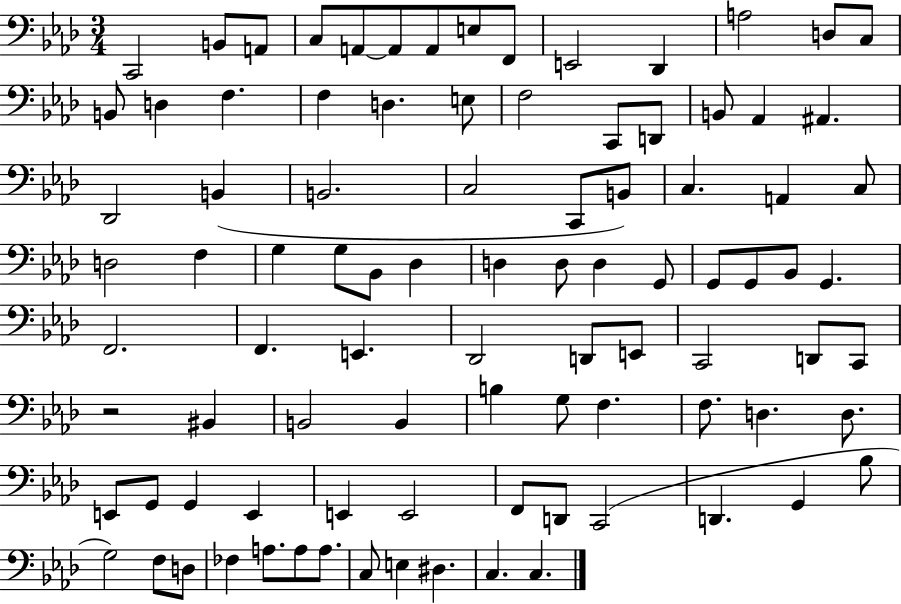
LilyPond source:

{
  \clef bass
  \numericTimeSignature
  \time 3/4
  \key aes \major
  c,2 b,8 a,8 | c8 a,8~ a,8 a,8 e8 f,8 | e,2 des,4 | a2 d8 c8 | \break b,8 d4 f4. | f4 d4. e8 | f2 c,8 d,8 | b,8 aes,4 ais,4. | \break des,2 b,4( | b,2. | c2 c,8 b,8) | c4. a,4 c8 | \break d2 f4 | g4 g8 bes,8 des4 | d4 d8 d4 g,8 | g,8 g,8 bes,8 g,4. | \break f,2. | f,4. e,4. | des,2 d,8 e,8 | c,2 d,8 c,8 | \break r2 bis,4 | b,2 b,4 | b4 g8 f4. | f8. d4. d8. | \break e,8 g,8 g,4 e,4 | e,4 e,2 | f,8 d,8 c,2( | d,4. g,4 bes8 | \break g2) f8 d8 | fes4 a8. a8 a8. | c8 e4 dis4. | c4. c4. | \break \bar "|."
}